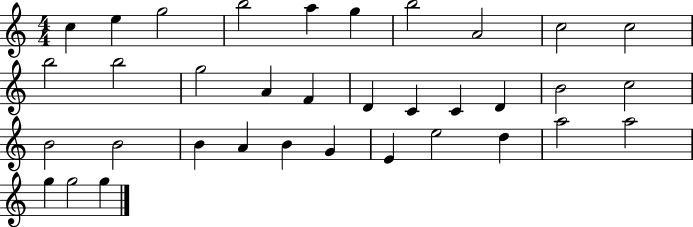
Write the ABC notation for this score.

X:1
T:
M:4/4
L:1/8
K:C
c2 e2 g4 | b4 a2 g2 | b4 A4 | c4 c4 |
b4 b4 | g4 A2 F2 | D2 C2 C2 D2 | B4 c4 |
B4 B4 | B2 A2 B2 G2 | E2 e4 d2 | a4 a4 |
g2 g4 g2 |]